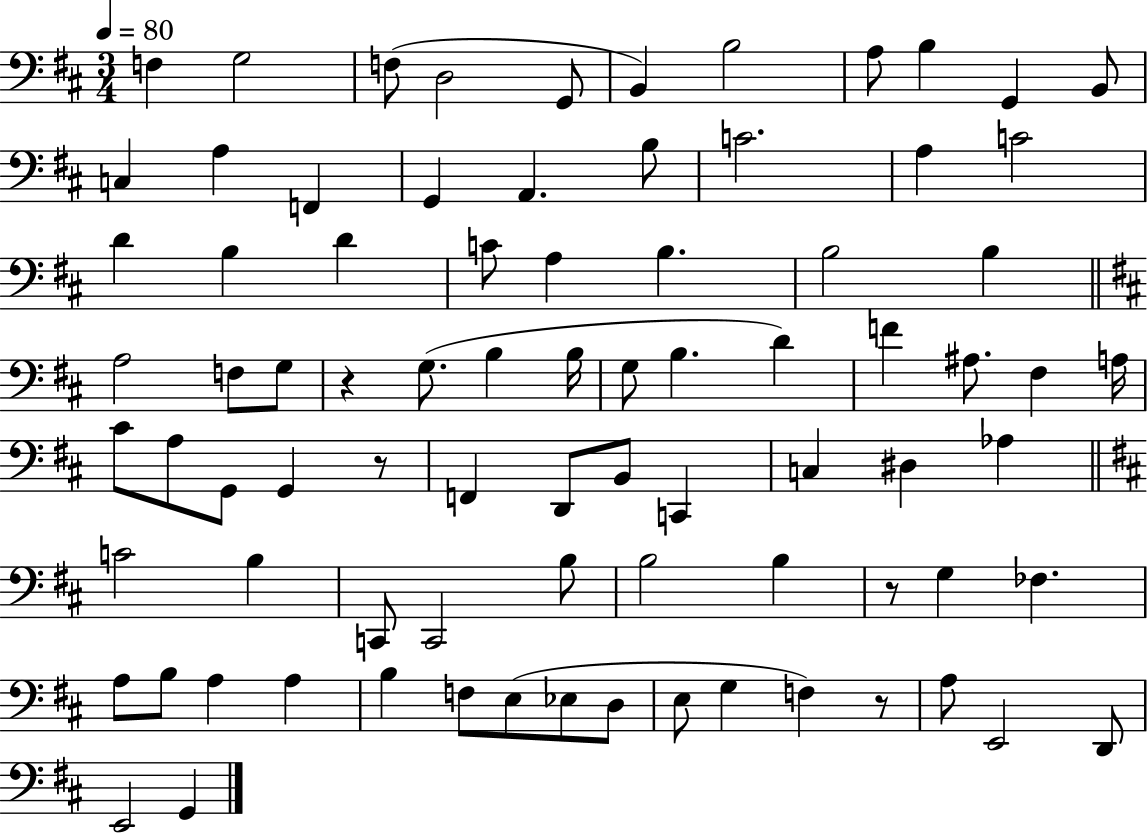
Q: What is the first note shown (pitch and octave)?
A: F3